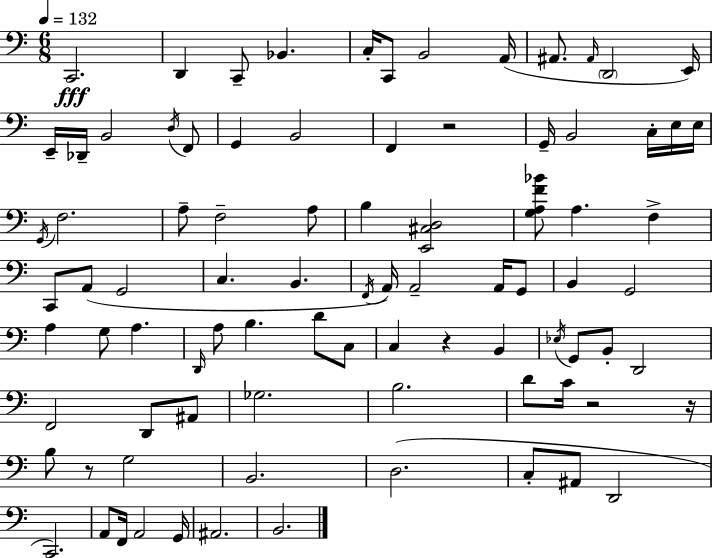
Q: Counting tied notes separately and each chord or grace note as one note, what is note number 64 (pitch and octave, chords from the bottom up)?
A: A#2